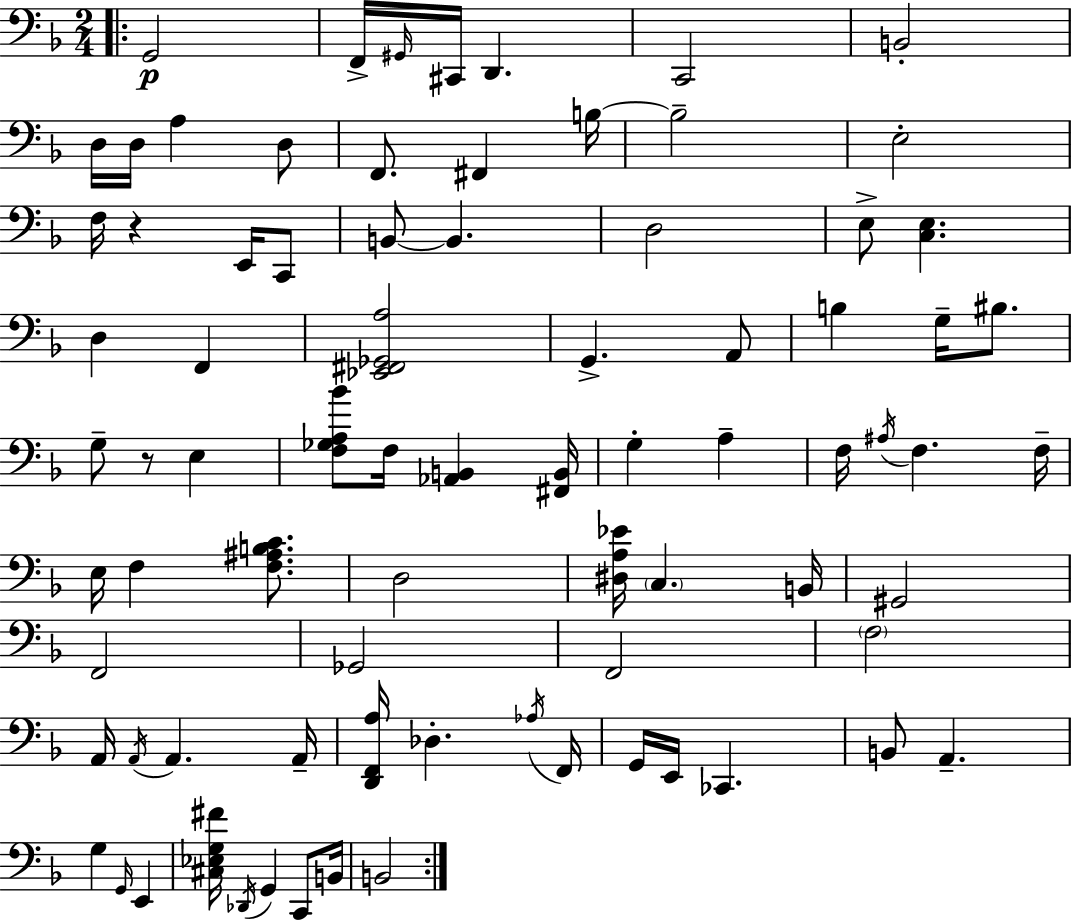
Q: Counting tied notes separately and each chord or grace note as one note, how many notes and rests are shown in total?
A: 80